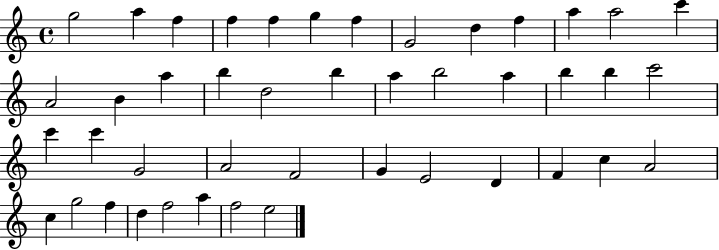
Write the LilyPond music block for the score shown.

{
  \clef treble
  \time 4/4
  \defaultTimeSignature
  \key c \major
  g''2 a''4 f''4 | f''4 f''4 g''4 f''4 | g'2 d''4 f''4 | a''4 a''2 c'''4 | \break a'2 b'4 a''4 | b''4 d''2 b''4 | a''4 b''2 a''4 | b''4 b''4 c'''2 | \break c'''4 c'''4 g'2 | a'2 f'2 | g'4 e'2 d'4 | f'4 c''4 a'2 | \break c''4 g''2 f''4 | d''4 f''2 a''4 | f''2 e''2 | \bar "|."
}